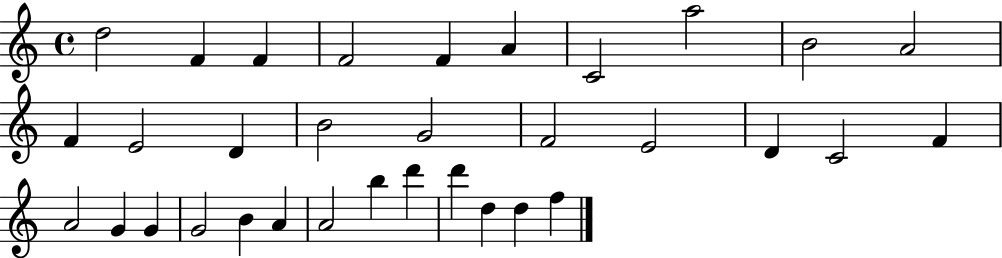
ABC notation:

X:1
T:
M:C
L:1/8
K:C
d4 F2 F2 | F4 F2 A2 | C4 a4 | B4 A4 |
F2 E4 D2 | B4 G4 | F4 E4 | D2 C4 F2 |
A4 G2 G2 | G4 B2 A2 | A4 b2 d'2 | d'2 d2 d2 f2 |]